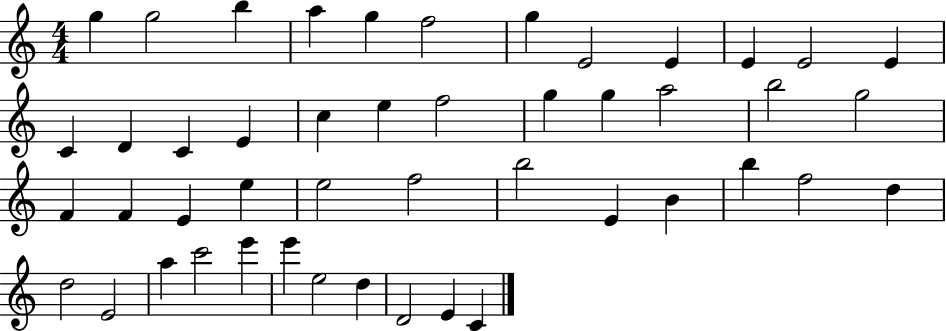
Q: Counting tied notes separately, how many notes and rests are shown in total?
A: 47